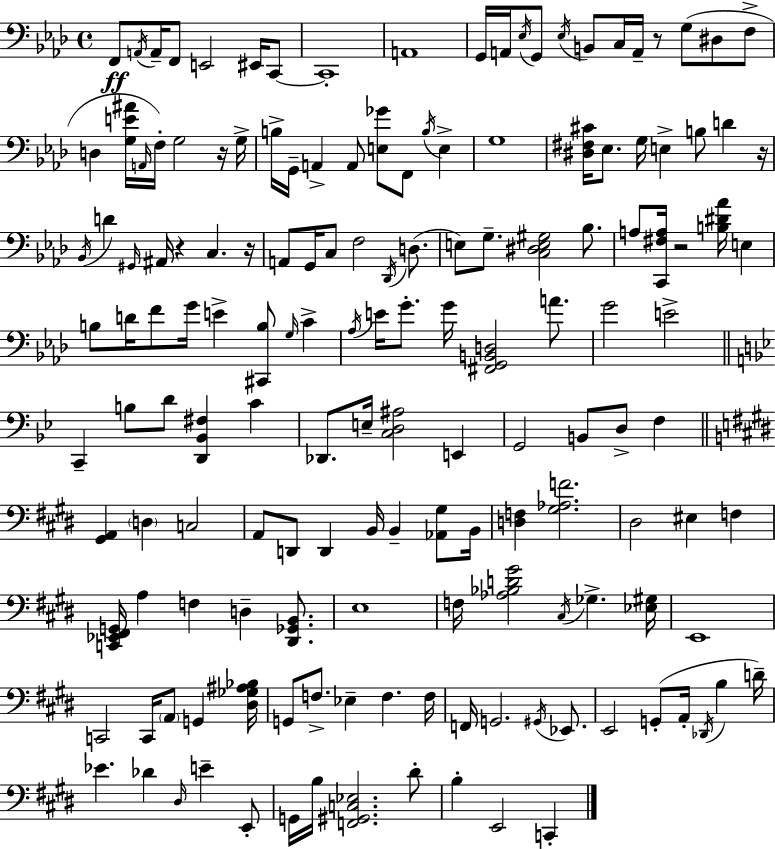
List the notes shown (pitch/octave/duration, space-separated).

F2/e {A2/s} A2/s F2/e E2/h E#2/s C2/e C2/w A2/w G2/s A2/s {Eb3/s} G2/e {Eb3/s} B2/e C3/s A2/s R/e G3/e D#3/e F3/e D3/q [G3,E4,A#4]/s {A2/s} F3/s G3/h R/s G3/s B3/s G2/s A2/q A2/e [E3,Gb4]/e F2/e {B3/s} E3/q G3/w [D#3,F#3,C#4]/s Eb3/e. G3/s E3/q B3/e D4/q R/s {Bb2/s} D4/q {G#2/s} A#2/s R/q C3/q. R/s A2/e G2/s C3/e F3/h {Db2/s} D3/e. E3/e G3/e. [C3,D#3,E3,G#3]/h Bb3/e. A3/e [C2,F#3,A3]/s R/h [B3,D#4,Ab4]/s E3/q B3/e D4/s F4/e G4/s E4/q [C#2,B3]/e {G3/s} C4/q {Ab3/s} E4/s G4/e. G4/s [F#2,G2,B2,D3]/h A4/e. G4/h E4/h C2/q B3/e D4/e [D2,Bb2,F#3]/q C4/q Db2/e. E3/s [C3,D3,A#3]/h E2/q G2/h B2/e D3/e F3/q [G#2,A2]/q D3/q C3/h A2/e D2/e D2/q B2/s B2/q [Ab2,G#3]/e B2/s [D3,F3]/q [G#3,Ab3,F4]/h. D#3/h E#3/q F3/q [C2,Eb2,F#2,G2]/s A3/q F3/q D3/q [D#2,Gb2,B2]/e. E3/w F3/s [Ab3,Bb3,D4,G#4]/h {C#3/s} Gb3/q. [Eb3,G#3]/s E2/w C2/h C2/s A2/e G2/q [D#3,Gb3,A#3,Bb3]/s G2/e F3/e. Eb3/q F3/q. F3/s F2/s G2/h. {G#2/s} Eb2/e. E2/h G2/e A2/s {Db2/s} B3/q D4/s Eb4/q. Db4/q {D#3/s} E4/q E2/e G2/s B3/s [F2,G#2,C3,Eb3]/h. D#4/e B3/q E2/h C2/q